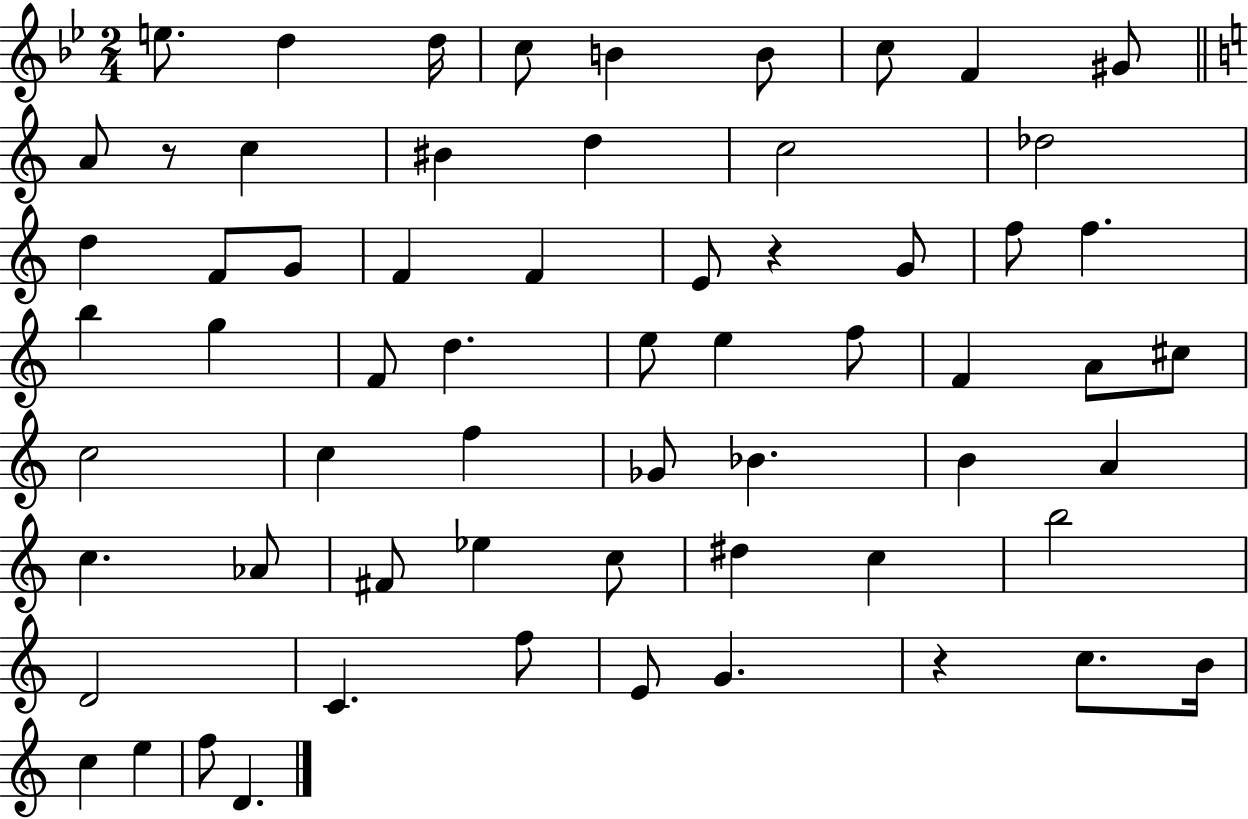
X:1
T:
M:2/4
L:1/8
K:Bb
=e3/2 d2 d/2 | c =B2 =B | c F2 ^G ||
K:C
A z c2 | ^B2 d2 | c4 | _d4 |
d2 F G | F2 F2 | E z2 G | f f3 |
b2 g2 | F d3 | e e2 f | F2 A ^c |
c4 | c2 f2 | _G _B3 | B2 A2 |
c3 _A | ^F _e2 c | ^d2 c2 | b4 |
D4 | C3 f | E G3 | z2 c3/2 B/2 |
c2 e2 | f D3 |]